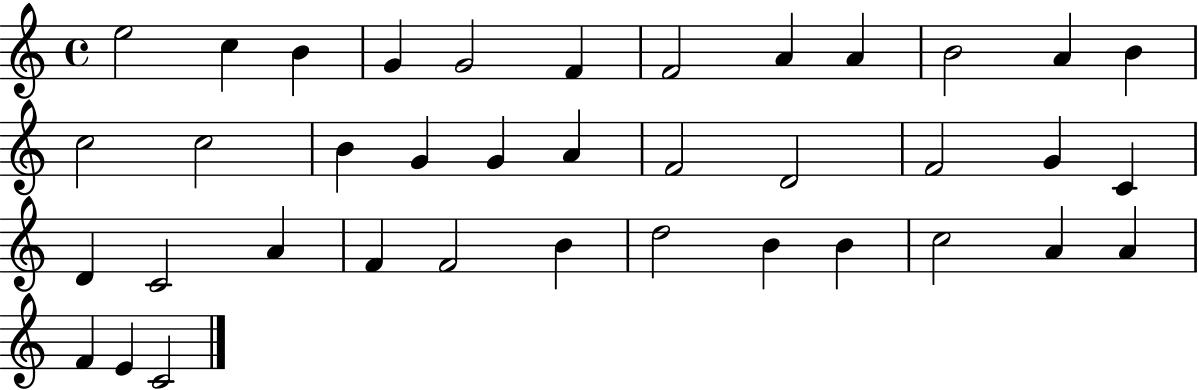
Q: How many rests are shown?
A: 0